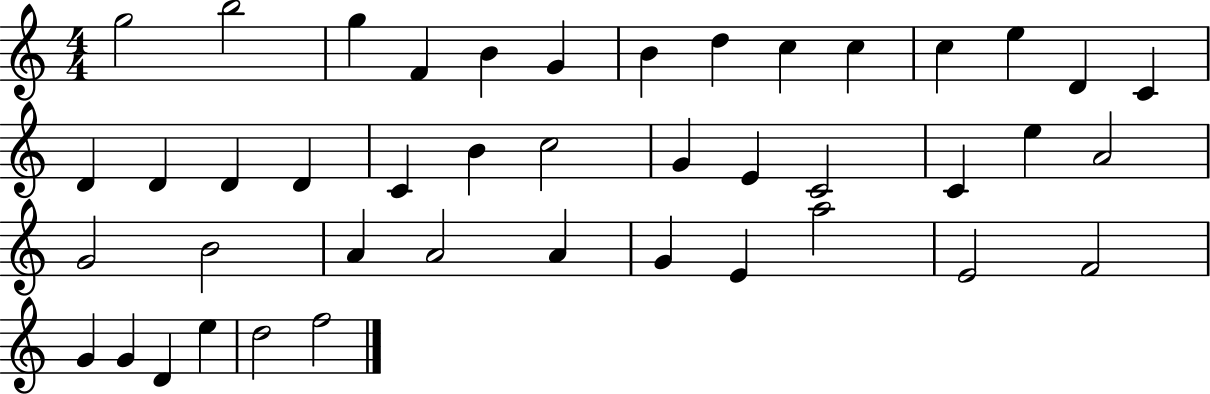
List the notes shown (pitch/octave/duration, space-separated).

G5/h B5/h G5/q F4/q B4/q G4/q B4/q D5/q C5/q C5/q C5/q E5/q D4/q C4/q D4/q D4/q D4/q D4/q C4/q B4/q C5/h G4/q E4/q C4/h C4/q E5/q A4/h G4/h B4/h A4/q A4/h A4/q G4/q E4/q A5/h E4/h F4/h G4/q G4/q D4/q E5/q D5/h F5/h